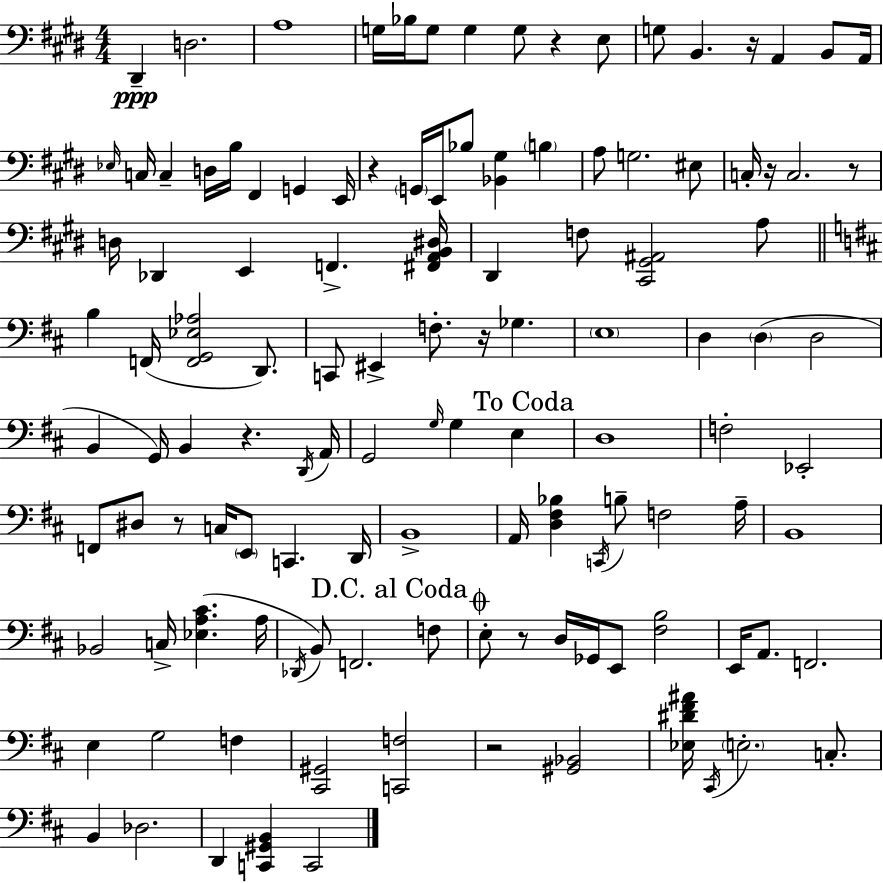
D#2/q D3/h. A3/w G3/s Bb3/s G3/e G3/q G3/e R/q E3/e G3/e B2/q. R/s A2/q B2/e A2/s {Eb3/s} C3/s C3/q D3/s B3/s F#2/q G2/q E2/s R/q G2/s E2/s Bb3/e [Bb2,G#3]/q B3/q A3/e G3/h. E#3/e C3/s R/s C3/h. R/e D3/s Db2/q E2/q F2/q. [F#2,A2,B2,D#3]/s D#2/q F3/e [C#2,G#2,A#2]/h A3/e B3/q F2/s [F2,G2,Eb3,Ab3]/h D2/e. C2/e E#2/q F3/e. R/s Gb3/q. E3/w D3/q D3/q D3/h B2/q G2/s B2/q R/q. {D2/s} A2/s G2/h {G3/s} G3/q E3/q D3/w F3/h Eb2/h F2/e D#3/e R/e C3/s E2/e C2/q. D2/s B2/w A2/s [D3,F#3,Bb3]/q {C2/s} B3/e F3/h A3/s B2/w Bb2/h C3/s [Eb3,A3,C#4]/q. A3/s {Db2/s} B2/e F2/h. F3/e E3/e R/e D3/s Gb2/s E2/e [F#3,B3]/h E2/s A2/e. F2/h. E3/q G3/h F3/q [C#2,G#2]/h [C2,F3]/h R/h [G#2,Bb2]/h [Eb3,D#4,F#4,A#4]/s {C#2/s} E3/h. C3/e. B2/q Db3/h. D2/q [C2,G#2,B2]/q C2/h